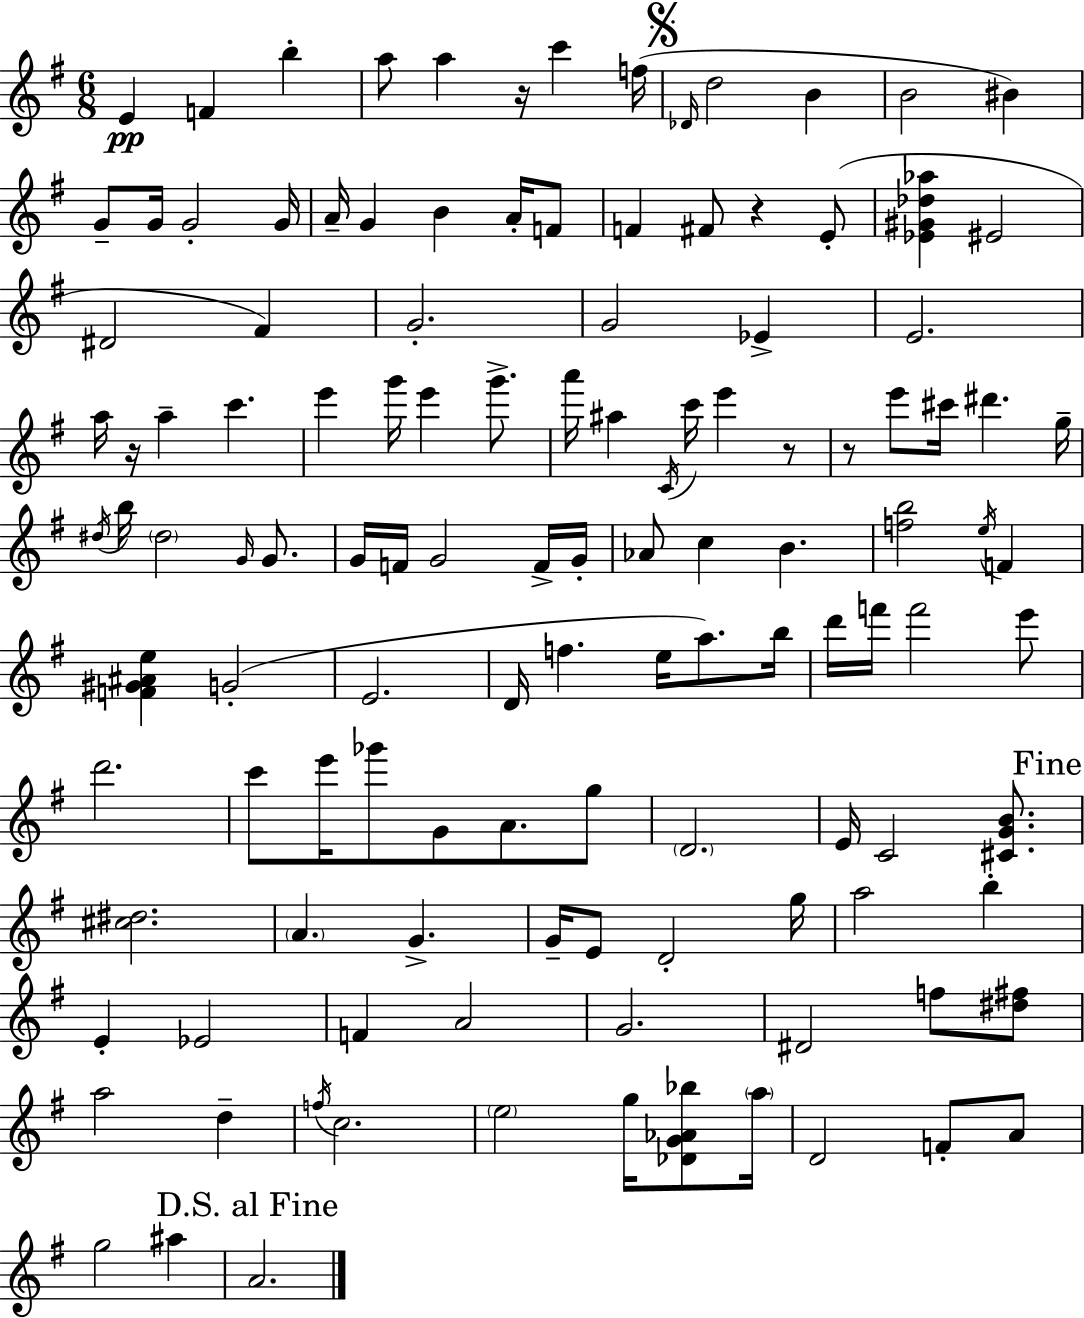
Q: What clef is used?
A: treble